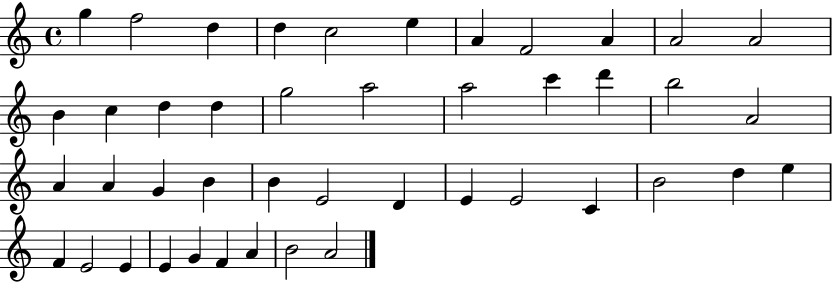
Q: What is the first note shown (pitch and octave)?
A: G5